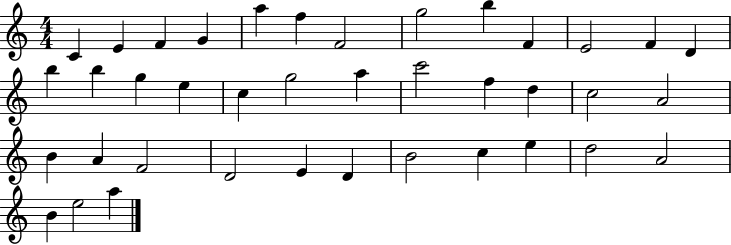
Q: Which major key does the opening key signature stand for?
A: C major